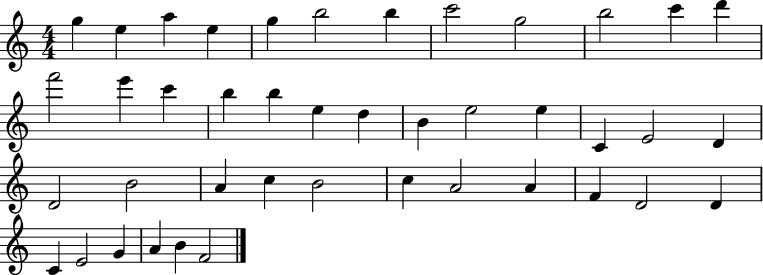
{
  \clef treble
  \numericTimeSignature
  \time 4/4
  \key c \major
  g''4 e''4 a''4 e''4 | g''4 b''2 b''4 | c'''2 g''2 | b''2 c'''4 d'''4 | \break f'''2 e'''4 c'''4 | b''4 b''4 e''4 d''4 | b'4 e''2 e''4 | c'4 e'2 d'4 | \break d'2 b'2 | a'4 c''4 b'2 | c''4 a'2 a'4 | f'4 d'2 d'4 | \break c'4 e'2 g'4 | a'4 b'4 f'2 | \bar "|."
}